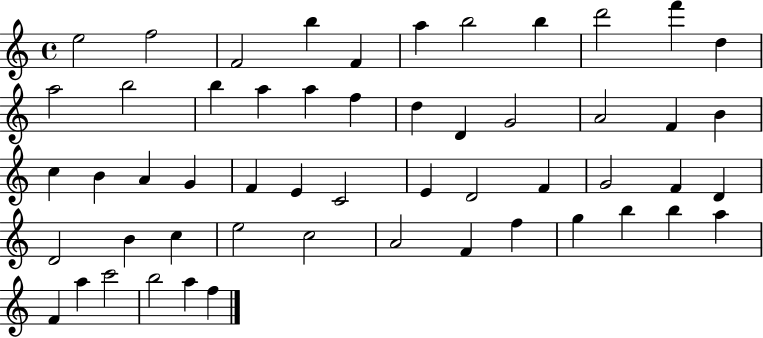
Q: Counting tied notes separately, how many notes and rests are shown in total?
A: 54